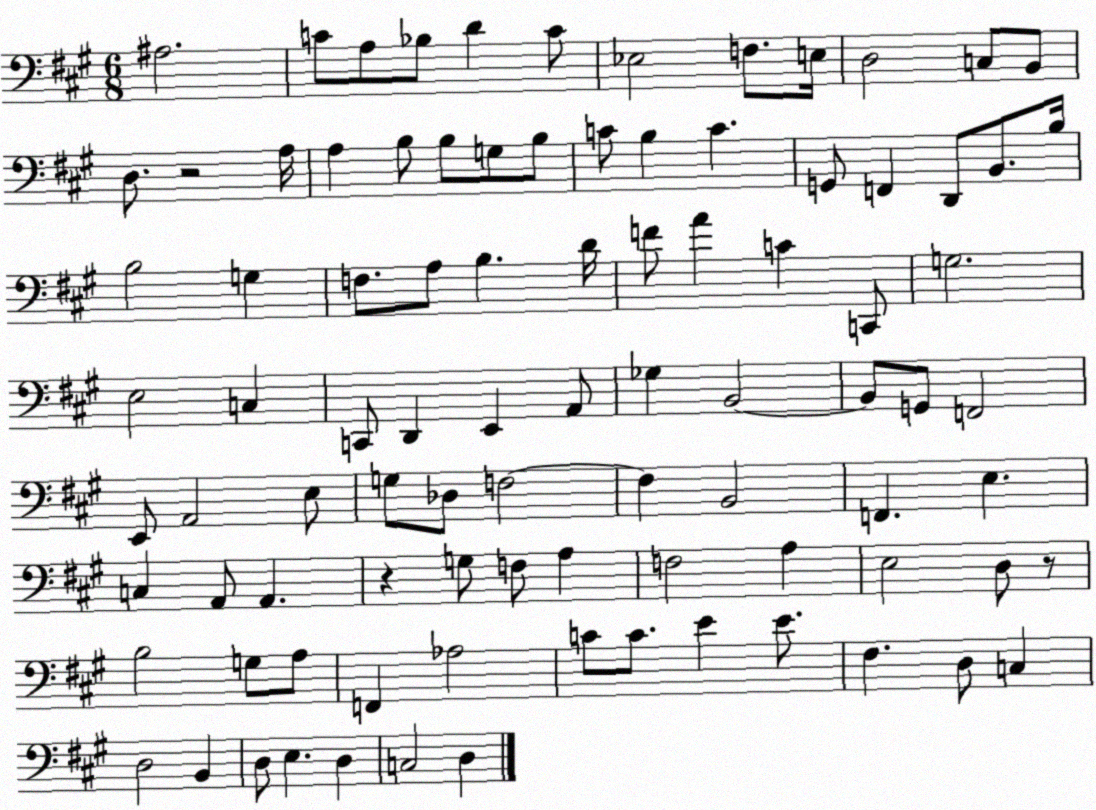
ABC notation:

X:1
T:
M:6/8
L:1/8
K:A clef=bass
^A,6 | =C A, _B, D2 =C | _E,4 =F,3/2 =E,/2 | D,4 =C, B,, |
D,3/2 z4 A,/2 | A,2 B, B, =G, B, | =C B,2 =C3 | =G,, =F,,2 D,, B,,3/2 B,/2 |
B,4 =G,2 | =F,3/2 A, B,3 D/2 | =F A2 =C2 =C,, | =G,6 |
E,4 =C,2 | =C,, D,,2 E,,2 A,, | _G,2 B,,4- | B,, =G,, =F,,4 |
E,, A,,4 E, | =G, _D, =F,4- | =F,2 B,,4 | =F,,3 E,3 |
=C,2 A,, A,,3 | z2 =G, =F, A,2 | =F,4 A,2 | E,4 D, z |
B,4 =G, A, | =F,,2 _A,4 | =C =C3/2 E2 E3/2 | F,3 D, =C,2 |
D,4 B,,2 | D, E,3 D,2 | =C,4 D,2 |]